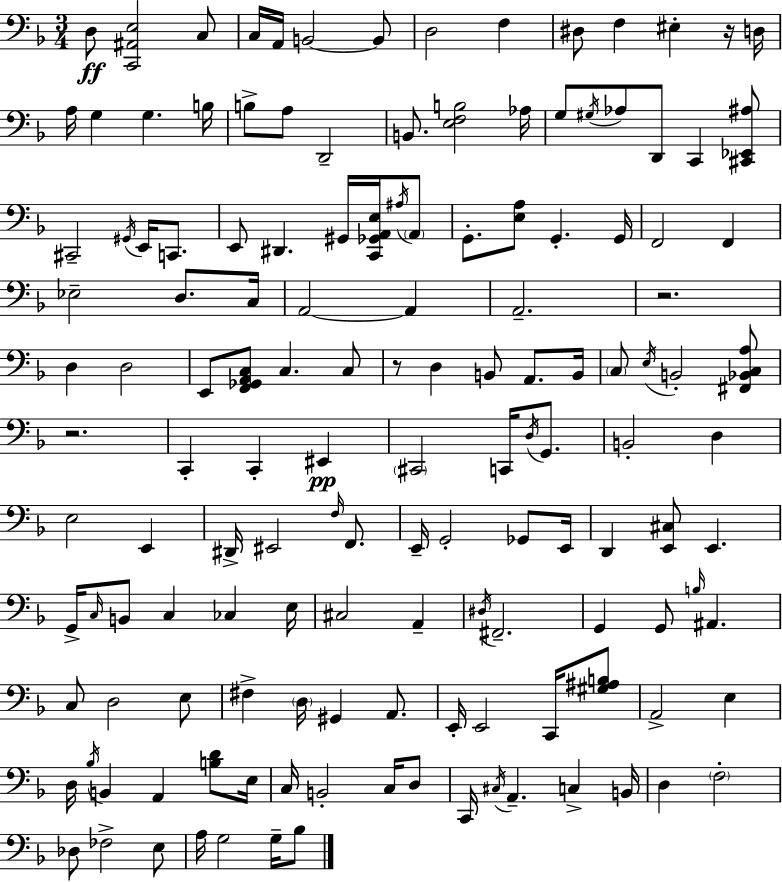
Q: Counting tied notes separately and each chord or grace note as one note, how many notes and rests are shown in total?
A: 142